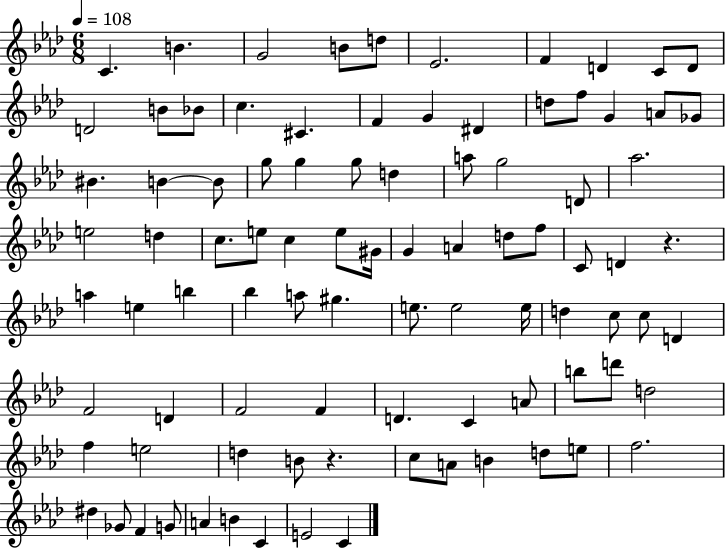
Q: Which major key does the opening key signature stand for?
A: Ab major